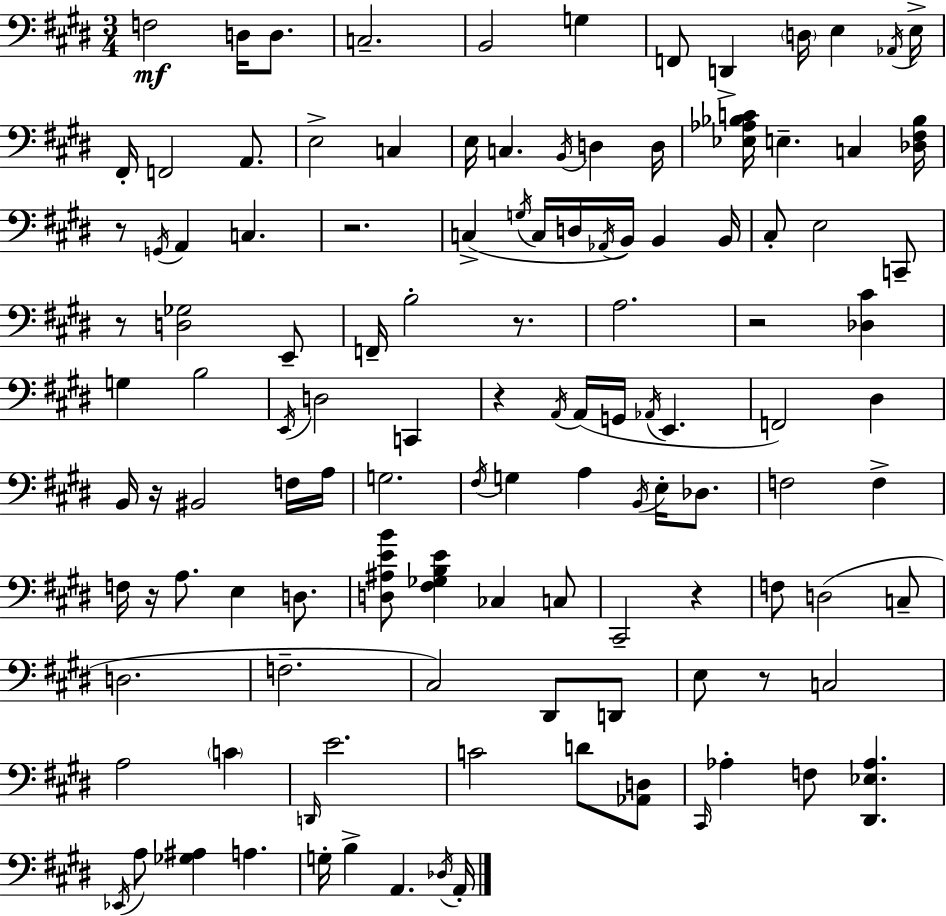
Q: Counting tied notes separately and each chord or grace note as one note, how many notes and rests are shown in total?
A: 120